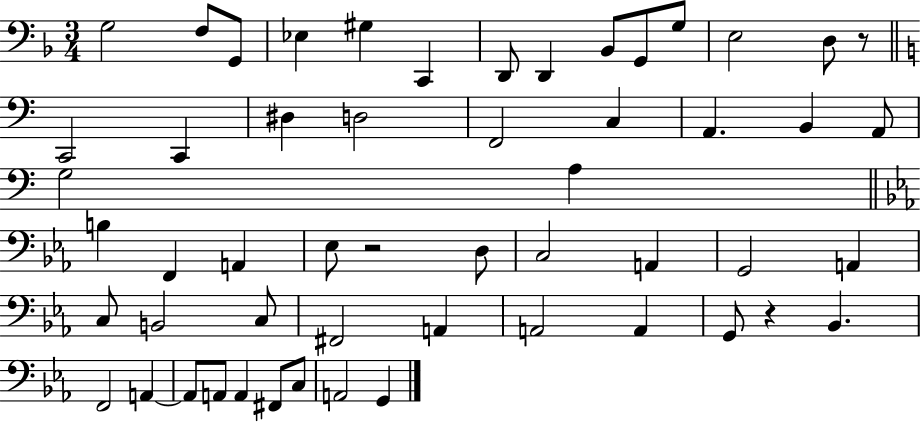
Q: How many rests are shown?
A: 3